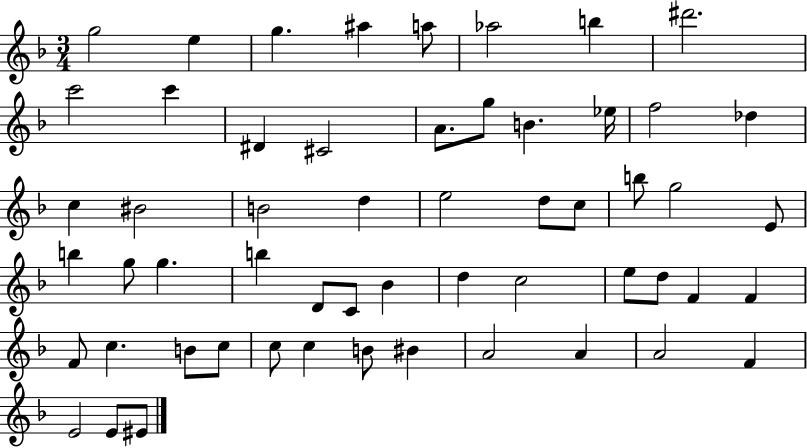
{
  \clef treble
  \numericTimeSignature
  \time 3/4
  \key f \major
  g''2 e''4 | g''4. ais''4 a''8 | aes''2 b''4 | dis'''2. | \break c'''2 c'''4 | dis'4 cis'2 | a'8. g''8 b'4. ees''16 | f''2 des''4 | \break c''4 bis'2 | b'2 d''4 | e''2 d''8 c''8 | b''8 g''2 e'8 | \break b''4 g''8 g''4. | b''4 d'8 c'8 bes'4 | d''4 c''2 | e''8 d''8 f'4 f'4 | \break f'8 c''4. b'8 c''8 | c''8 c''4 b'8 bis'4 | a'2 a'4 | a'2 f'4 | \break e'2 e'8 eis'8 | \bar "|."
}